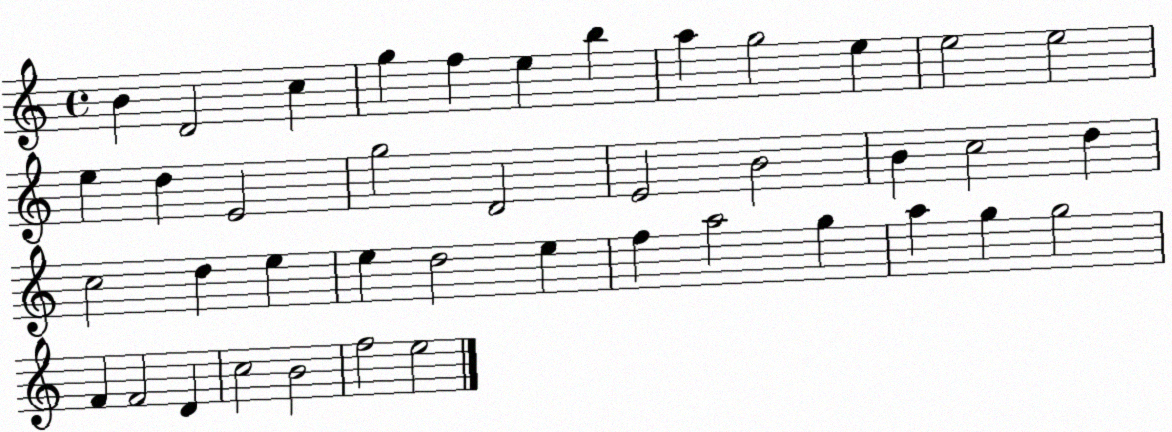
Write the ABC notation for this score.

X:1
T:
M:C
L:1/8
K:C
B2 D4 c2 | g2 f2 e2 b2 | a2 g4 e2 | e4 e4 |
e2 d2 E4 | g4 D4 | E4 B4 | B2 c4 d2 |
c4 d2 e2 | e2 d4 e2 | f2 a4 g2 | a2 g2 g4 |
F2 F4 D2 | c4 B4 | f4 e4 |]